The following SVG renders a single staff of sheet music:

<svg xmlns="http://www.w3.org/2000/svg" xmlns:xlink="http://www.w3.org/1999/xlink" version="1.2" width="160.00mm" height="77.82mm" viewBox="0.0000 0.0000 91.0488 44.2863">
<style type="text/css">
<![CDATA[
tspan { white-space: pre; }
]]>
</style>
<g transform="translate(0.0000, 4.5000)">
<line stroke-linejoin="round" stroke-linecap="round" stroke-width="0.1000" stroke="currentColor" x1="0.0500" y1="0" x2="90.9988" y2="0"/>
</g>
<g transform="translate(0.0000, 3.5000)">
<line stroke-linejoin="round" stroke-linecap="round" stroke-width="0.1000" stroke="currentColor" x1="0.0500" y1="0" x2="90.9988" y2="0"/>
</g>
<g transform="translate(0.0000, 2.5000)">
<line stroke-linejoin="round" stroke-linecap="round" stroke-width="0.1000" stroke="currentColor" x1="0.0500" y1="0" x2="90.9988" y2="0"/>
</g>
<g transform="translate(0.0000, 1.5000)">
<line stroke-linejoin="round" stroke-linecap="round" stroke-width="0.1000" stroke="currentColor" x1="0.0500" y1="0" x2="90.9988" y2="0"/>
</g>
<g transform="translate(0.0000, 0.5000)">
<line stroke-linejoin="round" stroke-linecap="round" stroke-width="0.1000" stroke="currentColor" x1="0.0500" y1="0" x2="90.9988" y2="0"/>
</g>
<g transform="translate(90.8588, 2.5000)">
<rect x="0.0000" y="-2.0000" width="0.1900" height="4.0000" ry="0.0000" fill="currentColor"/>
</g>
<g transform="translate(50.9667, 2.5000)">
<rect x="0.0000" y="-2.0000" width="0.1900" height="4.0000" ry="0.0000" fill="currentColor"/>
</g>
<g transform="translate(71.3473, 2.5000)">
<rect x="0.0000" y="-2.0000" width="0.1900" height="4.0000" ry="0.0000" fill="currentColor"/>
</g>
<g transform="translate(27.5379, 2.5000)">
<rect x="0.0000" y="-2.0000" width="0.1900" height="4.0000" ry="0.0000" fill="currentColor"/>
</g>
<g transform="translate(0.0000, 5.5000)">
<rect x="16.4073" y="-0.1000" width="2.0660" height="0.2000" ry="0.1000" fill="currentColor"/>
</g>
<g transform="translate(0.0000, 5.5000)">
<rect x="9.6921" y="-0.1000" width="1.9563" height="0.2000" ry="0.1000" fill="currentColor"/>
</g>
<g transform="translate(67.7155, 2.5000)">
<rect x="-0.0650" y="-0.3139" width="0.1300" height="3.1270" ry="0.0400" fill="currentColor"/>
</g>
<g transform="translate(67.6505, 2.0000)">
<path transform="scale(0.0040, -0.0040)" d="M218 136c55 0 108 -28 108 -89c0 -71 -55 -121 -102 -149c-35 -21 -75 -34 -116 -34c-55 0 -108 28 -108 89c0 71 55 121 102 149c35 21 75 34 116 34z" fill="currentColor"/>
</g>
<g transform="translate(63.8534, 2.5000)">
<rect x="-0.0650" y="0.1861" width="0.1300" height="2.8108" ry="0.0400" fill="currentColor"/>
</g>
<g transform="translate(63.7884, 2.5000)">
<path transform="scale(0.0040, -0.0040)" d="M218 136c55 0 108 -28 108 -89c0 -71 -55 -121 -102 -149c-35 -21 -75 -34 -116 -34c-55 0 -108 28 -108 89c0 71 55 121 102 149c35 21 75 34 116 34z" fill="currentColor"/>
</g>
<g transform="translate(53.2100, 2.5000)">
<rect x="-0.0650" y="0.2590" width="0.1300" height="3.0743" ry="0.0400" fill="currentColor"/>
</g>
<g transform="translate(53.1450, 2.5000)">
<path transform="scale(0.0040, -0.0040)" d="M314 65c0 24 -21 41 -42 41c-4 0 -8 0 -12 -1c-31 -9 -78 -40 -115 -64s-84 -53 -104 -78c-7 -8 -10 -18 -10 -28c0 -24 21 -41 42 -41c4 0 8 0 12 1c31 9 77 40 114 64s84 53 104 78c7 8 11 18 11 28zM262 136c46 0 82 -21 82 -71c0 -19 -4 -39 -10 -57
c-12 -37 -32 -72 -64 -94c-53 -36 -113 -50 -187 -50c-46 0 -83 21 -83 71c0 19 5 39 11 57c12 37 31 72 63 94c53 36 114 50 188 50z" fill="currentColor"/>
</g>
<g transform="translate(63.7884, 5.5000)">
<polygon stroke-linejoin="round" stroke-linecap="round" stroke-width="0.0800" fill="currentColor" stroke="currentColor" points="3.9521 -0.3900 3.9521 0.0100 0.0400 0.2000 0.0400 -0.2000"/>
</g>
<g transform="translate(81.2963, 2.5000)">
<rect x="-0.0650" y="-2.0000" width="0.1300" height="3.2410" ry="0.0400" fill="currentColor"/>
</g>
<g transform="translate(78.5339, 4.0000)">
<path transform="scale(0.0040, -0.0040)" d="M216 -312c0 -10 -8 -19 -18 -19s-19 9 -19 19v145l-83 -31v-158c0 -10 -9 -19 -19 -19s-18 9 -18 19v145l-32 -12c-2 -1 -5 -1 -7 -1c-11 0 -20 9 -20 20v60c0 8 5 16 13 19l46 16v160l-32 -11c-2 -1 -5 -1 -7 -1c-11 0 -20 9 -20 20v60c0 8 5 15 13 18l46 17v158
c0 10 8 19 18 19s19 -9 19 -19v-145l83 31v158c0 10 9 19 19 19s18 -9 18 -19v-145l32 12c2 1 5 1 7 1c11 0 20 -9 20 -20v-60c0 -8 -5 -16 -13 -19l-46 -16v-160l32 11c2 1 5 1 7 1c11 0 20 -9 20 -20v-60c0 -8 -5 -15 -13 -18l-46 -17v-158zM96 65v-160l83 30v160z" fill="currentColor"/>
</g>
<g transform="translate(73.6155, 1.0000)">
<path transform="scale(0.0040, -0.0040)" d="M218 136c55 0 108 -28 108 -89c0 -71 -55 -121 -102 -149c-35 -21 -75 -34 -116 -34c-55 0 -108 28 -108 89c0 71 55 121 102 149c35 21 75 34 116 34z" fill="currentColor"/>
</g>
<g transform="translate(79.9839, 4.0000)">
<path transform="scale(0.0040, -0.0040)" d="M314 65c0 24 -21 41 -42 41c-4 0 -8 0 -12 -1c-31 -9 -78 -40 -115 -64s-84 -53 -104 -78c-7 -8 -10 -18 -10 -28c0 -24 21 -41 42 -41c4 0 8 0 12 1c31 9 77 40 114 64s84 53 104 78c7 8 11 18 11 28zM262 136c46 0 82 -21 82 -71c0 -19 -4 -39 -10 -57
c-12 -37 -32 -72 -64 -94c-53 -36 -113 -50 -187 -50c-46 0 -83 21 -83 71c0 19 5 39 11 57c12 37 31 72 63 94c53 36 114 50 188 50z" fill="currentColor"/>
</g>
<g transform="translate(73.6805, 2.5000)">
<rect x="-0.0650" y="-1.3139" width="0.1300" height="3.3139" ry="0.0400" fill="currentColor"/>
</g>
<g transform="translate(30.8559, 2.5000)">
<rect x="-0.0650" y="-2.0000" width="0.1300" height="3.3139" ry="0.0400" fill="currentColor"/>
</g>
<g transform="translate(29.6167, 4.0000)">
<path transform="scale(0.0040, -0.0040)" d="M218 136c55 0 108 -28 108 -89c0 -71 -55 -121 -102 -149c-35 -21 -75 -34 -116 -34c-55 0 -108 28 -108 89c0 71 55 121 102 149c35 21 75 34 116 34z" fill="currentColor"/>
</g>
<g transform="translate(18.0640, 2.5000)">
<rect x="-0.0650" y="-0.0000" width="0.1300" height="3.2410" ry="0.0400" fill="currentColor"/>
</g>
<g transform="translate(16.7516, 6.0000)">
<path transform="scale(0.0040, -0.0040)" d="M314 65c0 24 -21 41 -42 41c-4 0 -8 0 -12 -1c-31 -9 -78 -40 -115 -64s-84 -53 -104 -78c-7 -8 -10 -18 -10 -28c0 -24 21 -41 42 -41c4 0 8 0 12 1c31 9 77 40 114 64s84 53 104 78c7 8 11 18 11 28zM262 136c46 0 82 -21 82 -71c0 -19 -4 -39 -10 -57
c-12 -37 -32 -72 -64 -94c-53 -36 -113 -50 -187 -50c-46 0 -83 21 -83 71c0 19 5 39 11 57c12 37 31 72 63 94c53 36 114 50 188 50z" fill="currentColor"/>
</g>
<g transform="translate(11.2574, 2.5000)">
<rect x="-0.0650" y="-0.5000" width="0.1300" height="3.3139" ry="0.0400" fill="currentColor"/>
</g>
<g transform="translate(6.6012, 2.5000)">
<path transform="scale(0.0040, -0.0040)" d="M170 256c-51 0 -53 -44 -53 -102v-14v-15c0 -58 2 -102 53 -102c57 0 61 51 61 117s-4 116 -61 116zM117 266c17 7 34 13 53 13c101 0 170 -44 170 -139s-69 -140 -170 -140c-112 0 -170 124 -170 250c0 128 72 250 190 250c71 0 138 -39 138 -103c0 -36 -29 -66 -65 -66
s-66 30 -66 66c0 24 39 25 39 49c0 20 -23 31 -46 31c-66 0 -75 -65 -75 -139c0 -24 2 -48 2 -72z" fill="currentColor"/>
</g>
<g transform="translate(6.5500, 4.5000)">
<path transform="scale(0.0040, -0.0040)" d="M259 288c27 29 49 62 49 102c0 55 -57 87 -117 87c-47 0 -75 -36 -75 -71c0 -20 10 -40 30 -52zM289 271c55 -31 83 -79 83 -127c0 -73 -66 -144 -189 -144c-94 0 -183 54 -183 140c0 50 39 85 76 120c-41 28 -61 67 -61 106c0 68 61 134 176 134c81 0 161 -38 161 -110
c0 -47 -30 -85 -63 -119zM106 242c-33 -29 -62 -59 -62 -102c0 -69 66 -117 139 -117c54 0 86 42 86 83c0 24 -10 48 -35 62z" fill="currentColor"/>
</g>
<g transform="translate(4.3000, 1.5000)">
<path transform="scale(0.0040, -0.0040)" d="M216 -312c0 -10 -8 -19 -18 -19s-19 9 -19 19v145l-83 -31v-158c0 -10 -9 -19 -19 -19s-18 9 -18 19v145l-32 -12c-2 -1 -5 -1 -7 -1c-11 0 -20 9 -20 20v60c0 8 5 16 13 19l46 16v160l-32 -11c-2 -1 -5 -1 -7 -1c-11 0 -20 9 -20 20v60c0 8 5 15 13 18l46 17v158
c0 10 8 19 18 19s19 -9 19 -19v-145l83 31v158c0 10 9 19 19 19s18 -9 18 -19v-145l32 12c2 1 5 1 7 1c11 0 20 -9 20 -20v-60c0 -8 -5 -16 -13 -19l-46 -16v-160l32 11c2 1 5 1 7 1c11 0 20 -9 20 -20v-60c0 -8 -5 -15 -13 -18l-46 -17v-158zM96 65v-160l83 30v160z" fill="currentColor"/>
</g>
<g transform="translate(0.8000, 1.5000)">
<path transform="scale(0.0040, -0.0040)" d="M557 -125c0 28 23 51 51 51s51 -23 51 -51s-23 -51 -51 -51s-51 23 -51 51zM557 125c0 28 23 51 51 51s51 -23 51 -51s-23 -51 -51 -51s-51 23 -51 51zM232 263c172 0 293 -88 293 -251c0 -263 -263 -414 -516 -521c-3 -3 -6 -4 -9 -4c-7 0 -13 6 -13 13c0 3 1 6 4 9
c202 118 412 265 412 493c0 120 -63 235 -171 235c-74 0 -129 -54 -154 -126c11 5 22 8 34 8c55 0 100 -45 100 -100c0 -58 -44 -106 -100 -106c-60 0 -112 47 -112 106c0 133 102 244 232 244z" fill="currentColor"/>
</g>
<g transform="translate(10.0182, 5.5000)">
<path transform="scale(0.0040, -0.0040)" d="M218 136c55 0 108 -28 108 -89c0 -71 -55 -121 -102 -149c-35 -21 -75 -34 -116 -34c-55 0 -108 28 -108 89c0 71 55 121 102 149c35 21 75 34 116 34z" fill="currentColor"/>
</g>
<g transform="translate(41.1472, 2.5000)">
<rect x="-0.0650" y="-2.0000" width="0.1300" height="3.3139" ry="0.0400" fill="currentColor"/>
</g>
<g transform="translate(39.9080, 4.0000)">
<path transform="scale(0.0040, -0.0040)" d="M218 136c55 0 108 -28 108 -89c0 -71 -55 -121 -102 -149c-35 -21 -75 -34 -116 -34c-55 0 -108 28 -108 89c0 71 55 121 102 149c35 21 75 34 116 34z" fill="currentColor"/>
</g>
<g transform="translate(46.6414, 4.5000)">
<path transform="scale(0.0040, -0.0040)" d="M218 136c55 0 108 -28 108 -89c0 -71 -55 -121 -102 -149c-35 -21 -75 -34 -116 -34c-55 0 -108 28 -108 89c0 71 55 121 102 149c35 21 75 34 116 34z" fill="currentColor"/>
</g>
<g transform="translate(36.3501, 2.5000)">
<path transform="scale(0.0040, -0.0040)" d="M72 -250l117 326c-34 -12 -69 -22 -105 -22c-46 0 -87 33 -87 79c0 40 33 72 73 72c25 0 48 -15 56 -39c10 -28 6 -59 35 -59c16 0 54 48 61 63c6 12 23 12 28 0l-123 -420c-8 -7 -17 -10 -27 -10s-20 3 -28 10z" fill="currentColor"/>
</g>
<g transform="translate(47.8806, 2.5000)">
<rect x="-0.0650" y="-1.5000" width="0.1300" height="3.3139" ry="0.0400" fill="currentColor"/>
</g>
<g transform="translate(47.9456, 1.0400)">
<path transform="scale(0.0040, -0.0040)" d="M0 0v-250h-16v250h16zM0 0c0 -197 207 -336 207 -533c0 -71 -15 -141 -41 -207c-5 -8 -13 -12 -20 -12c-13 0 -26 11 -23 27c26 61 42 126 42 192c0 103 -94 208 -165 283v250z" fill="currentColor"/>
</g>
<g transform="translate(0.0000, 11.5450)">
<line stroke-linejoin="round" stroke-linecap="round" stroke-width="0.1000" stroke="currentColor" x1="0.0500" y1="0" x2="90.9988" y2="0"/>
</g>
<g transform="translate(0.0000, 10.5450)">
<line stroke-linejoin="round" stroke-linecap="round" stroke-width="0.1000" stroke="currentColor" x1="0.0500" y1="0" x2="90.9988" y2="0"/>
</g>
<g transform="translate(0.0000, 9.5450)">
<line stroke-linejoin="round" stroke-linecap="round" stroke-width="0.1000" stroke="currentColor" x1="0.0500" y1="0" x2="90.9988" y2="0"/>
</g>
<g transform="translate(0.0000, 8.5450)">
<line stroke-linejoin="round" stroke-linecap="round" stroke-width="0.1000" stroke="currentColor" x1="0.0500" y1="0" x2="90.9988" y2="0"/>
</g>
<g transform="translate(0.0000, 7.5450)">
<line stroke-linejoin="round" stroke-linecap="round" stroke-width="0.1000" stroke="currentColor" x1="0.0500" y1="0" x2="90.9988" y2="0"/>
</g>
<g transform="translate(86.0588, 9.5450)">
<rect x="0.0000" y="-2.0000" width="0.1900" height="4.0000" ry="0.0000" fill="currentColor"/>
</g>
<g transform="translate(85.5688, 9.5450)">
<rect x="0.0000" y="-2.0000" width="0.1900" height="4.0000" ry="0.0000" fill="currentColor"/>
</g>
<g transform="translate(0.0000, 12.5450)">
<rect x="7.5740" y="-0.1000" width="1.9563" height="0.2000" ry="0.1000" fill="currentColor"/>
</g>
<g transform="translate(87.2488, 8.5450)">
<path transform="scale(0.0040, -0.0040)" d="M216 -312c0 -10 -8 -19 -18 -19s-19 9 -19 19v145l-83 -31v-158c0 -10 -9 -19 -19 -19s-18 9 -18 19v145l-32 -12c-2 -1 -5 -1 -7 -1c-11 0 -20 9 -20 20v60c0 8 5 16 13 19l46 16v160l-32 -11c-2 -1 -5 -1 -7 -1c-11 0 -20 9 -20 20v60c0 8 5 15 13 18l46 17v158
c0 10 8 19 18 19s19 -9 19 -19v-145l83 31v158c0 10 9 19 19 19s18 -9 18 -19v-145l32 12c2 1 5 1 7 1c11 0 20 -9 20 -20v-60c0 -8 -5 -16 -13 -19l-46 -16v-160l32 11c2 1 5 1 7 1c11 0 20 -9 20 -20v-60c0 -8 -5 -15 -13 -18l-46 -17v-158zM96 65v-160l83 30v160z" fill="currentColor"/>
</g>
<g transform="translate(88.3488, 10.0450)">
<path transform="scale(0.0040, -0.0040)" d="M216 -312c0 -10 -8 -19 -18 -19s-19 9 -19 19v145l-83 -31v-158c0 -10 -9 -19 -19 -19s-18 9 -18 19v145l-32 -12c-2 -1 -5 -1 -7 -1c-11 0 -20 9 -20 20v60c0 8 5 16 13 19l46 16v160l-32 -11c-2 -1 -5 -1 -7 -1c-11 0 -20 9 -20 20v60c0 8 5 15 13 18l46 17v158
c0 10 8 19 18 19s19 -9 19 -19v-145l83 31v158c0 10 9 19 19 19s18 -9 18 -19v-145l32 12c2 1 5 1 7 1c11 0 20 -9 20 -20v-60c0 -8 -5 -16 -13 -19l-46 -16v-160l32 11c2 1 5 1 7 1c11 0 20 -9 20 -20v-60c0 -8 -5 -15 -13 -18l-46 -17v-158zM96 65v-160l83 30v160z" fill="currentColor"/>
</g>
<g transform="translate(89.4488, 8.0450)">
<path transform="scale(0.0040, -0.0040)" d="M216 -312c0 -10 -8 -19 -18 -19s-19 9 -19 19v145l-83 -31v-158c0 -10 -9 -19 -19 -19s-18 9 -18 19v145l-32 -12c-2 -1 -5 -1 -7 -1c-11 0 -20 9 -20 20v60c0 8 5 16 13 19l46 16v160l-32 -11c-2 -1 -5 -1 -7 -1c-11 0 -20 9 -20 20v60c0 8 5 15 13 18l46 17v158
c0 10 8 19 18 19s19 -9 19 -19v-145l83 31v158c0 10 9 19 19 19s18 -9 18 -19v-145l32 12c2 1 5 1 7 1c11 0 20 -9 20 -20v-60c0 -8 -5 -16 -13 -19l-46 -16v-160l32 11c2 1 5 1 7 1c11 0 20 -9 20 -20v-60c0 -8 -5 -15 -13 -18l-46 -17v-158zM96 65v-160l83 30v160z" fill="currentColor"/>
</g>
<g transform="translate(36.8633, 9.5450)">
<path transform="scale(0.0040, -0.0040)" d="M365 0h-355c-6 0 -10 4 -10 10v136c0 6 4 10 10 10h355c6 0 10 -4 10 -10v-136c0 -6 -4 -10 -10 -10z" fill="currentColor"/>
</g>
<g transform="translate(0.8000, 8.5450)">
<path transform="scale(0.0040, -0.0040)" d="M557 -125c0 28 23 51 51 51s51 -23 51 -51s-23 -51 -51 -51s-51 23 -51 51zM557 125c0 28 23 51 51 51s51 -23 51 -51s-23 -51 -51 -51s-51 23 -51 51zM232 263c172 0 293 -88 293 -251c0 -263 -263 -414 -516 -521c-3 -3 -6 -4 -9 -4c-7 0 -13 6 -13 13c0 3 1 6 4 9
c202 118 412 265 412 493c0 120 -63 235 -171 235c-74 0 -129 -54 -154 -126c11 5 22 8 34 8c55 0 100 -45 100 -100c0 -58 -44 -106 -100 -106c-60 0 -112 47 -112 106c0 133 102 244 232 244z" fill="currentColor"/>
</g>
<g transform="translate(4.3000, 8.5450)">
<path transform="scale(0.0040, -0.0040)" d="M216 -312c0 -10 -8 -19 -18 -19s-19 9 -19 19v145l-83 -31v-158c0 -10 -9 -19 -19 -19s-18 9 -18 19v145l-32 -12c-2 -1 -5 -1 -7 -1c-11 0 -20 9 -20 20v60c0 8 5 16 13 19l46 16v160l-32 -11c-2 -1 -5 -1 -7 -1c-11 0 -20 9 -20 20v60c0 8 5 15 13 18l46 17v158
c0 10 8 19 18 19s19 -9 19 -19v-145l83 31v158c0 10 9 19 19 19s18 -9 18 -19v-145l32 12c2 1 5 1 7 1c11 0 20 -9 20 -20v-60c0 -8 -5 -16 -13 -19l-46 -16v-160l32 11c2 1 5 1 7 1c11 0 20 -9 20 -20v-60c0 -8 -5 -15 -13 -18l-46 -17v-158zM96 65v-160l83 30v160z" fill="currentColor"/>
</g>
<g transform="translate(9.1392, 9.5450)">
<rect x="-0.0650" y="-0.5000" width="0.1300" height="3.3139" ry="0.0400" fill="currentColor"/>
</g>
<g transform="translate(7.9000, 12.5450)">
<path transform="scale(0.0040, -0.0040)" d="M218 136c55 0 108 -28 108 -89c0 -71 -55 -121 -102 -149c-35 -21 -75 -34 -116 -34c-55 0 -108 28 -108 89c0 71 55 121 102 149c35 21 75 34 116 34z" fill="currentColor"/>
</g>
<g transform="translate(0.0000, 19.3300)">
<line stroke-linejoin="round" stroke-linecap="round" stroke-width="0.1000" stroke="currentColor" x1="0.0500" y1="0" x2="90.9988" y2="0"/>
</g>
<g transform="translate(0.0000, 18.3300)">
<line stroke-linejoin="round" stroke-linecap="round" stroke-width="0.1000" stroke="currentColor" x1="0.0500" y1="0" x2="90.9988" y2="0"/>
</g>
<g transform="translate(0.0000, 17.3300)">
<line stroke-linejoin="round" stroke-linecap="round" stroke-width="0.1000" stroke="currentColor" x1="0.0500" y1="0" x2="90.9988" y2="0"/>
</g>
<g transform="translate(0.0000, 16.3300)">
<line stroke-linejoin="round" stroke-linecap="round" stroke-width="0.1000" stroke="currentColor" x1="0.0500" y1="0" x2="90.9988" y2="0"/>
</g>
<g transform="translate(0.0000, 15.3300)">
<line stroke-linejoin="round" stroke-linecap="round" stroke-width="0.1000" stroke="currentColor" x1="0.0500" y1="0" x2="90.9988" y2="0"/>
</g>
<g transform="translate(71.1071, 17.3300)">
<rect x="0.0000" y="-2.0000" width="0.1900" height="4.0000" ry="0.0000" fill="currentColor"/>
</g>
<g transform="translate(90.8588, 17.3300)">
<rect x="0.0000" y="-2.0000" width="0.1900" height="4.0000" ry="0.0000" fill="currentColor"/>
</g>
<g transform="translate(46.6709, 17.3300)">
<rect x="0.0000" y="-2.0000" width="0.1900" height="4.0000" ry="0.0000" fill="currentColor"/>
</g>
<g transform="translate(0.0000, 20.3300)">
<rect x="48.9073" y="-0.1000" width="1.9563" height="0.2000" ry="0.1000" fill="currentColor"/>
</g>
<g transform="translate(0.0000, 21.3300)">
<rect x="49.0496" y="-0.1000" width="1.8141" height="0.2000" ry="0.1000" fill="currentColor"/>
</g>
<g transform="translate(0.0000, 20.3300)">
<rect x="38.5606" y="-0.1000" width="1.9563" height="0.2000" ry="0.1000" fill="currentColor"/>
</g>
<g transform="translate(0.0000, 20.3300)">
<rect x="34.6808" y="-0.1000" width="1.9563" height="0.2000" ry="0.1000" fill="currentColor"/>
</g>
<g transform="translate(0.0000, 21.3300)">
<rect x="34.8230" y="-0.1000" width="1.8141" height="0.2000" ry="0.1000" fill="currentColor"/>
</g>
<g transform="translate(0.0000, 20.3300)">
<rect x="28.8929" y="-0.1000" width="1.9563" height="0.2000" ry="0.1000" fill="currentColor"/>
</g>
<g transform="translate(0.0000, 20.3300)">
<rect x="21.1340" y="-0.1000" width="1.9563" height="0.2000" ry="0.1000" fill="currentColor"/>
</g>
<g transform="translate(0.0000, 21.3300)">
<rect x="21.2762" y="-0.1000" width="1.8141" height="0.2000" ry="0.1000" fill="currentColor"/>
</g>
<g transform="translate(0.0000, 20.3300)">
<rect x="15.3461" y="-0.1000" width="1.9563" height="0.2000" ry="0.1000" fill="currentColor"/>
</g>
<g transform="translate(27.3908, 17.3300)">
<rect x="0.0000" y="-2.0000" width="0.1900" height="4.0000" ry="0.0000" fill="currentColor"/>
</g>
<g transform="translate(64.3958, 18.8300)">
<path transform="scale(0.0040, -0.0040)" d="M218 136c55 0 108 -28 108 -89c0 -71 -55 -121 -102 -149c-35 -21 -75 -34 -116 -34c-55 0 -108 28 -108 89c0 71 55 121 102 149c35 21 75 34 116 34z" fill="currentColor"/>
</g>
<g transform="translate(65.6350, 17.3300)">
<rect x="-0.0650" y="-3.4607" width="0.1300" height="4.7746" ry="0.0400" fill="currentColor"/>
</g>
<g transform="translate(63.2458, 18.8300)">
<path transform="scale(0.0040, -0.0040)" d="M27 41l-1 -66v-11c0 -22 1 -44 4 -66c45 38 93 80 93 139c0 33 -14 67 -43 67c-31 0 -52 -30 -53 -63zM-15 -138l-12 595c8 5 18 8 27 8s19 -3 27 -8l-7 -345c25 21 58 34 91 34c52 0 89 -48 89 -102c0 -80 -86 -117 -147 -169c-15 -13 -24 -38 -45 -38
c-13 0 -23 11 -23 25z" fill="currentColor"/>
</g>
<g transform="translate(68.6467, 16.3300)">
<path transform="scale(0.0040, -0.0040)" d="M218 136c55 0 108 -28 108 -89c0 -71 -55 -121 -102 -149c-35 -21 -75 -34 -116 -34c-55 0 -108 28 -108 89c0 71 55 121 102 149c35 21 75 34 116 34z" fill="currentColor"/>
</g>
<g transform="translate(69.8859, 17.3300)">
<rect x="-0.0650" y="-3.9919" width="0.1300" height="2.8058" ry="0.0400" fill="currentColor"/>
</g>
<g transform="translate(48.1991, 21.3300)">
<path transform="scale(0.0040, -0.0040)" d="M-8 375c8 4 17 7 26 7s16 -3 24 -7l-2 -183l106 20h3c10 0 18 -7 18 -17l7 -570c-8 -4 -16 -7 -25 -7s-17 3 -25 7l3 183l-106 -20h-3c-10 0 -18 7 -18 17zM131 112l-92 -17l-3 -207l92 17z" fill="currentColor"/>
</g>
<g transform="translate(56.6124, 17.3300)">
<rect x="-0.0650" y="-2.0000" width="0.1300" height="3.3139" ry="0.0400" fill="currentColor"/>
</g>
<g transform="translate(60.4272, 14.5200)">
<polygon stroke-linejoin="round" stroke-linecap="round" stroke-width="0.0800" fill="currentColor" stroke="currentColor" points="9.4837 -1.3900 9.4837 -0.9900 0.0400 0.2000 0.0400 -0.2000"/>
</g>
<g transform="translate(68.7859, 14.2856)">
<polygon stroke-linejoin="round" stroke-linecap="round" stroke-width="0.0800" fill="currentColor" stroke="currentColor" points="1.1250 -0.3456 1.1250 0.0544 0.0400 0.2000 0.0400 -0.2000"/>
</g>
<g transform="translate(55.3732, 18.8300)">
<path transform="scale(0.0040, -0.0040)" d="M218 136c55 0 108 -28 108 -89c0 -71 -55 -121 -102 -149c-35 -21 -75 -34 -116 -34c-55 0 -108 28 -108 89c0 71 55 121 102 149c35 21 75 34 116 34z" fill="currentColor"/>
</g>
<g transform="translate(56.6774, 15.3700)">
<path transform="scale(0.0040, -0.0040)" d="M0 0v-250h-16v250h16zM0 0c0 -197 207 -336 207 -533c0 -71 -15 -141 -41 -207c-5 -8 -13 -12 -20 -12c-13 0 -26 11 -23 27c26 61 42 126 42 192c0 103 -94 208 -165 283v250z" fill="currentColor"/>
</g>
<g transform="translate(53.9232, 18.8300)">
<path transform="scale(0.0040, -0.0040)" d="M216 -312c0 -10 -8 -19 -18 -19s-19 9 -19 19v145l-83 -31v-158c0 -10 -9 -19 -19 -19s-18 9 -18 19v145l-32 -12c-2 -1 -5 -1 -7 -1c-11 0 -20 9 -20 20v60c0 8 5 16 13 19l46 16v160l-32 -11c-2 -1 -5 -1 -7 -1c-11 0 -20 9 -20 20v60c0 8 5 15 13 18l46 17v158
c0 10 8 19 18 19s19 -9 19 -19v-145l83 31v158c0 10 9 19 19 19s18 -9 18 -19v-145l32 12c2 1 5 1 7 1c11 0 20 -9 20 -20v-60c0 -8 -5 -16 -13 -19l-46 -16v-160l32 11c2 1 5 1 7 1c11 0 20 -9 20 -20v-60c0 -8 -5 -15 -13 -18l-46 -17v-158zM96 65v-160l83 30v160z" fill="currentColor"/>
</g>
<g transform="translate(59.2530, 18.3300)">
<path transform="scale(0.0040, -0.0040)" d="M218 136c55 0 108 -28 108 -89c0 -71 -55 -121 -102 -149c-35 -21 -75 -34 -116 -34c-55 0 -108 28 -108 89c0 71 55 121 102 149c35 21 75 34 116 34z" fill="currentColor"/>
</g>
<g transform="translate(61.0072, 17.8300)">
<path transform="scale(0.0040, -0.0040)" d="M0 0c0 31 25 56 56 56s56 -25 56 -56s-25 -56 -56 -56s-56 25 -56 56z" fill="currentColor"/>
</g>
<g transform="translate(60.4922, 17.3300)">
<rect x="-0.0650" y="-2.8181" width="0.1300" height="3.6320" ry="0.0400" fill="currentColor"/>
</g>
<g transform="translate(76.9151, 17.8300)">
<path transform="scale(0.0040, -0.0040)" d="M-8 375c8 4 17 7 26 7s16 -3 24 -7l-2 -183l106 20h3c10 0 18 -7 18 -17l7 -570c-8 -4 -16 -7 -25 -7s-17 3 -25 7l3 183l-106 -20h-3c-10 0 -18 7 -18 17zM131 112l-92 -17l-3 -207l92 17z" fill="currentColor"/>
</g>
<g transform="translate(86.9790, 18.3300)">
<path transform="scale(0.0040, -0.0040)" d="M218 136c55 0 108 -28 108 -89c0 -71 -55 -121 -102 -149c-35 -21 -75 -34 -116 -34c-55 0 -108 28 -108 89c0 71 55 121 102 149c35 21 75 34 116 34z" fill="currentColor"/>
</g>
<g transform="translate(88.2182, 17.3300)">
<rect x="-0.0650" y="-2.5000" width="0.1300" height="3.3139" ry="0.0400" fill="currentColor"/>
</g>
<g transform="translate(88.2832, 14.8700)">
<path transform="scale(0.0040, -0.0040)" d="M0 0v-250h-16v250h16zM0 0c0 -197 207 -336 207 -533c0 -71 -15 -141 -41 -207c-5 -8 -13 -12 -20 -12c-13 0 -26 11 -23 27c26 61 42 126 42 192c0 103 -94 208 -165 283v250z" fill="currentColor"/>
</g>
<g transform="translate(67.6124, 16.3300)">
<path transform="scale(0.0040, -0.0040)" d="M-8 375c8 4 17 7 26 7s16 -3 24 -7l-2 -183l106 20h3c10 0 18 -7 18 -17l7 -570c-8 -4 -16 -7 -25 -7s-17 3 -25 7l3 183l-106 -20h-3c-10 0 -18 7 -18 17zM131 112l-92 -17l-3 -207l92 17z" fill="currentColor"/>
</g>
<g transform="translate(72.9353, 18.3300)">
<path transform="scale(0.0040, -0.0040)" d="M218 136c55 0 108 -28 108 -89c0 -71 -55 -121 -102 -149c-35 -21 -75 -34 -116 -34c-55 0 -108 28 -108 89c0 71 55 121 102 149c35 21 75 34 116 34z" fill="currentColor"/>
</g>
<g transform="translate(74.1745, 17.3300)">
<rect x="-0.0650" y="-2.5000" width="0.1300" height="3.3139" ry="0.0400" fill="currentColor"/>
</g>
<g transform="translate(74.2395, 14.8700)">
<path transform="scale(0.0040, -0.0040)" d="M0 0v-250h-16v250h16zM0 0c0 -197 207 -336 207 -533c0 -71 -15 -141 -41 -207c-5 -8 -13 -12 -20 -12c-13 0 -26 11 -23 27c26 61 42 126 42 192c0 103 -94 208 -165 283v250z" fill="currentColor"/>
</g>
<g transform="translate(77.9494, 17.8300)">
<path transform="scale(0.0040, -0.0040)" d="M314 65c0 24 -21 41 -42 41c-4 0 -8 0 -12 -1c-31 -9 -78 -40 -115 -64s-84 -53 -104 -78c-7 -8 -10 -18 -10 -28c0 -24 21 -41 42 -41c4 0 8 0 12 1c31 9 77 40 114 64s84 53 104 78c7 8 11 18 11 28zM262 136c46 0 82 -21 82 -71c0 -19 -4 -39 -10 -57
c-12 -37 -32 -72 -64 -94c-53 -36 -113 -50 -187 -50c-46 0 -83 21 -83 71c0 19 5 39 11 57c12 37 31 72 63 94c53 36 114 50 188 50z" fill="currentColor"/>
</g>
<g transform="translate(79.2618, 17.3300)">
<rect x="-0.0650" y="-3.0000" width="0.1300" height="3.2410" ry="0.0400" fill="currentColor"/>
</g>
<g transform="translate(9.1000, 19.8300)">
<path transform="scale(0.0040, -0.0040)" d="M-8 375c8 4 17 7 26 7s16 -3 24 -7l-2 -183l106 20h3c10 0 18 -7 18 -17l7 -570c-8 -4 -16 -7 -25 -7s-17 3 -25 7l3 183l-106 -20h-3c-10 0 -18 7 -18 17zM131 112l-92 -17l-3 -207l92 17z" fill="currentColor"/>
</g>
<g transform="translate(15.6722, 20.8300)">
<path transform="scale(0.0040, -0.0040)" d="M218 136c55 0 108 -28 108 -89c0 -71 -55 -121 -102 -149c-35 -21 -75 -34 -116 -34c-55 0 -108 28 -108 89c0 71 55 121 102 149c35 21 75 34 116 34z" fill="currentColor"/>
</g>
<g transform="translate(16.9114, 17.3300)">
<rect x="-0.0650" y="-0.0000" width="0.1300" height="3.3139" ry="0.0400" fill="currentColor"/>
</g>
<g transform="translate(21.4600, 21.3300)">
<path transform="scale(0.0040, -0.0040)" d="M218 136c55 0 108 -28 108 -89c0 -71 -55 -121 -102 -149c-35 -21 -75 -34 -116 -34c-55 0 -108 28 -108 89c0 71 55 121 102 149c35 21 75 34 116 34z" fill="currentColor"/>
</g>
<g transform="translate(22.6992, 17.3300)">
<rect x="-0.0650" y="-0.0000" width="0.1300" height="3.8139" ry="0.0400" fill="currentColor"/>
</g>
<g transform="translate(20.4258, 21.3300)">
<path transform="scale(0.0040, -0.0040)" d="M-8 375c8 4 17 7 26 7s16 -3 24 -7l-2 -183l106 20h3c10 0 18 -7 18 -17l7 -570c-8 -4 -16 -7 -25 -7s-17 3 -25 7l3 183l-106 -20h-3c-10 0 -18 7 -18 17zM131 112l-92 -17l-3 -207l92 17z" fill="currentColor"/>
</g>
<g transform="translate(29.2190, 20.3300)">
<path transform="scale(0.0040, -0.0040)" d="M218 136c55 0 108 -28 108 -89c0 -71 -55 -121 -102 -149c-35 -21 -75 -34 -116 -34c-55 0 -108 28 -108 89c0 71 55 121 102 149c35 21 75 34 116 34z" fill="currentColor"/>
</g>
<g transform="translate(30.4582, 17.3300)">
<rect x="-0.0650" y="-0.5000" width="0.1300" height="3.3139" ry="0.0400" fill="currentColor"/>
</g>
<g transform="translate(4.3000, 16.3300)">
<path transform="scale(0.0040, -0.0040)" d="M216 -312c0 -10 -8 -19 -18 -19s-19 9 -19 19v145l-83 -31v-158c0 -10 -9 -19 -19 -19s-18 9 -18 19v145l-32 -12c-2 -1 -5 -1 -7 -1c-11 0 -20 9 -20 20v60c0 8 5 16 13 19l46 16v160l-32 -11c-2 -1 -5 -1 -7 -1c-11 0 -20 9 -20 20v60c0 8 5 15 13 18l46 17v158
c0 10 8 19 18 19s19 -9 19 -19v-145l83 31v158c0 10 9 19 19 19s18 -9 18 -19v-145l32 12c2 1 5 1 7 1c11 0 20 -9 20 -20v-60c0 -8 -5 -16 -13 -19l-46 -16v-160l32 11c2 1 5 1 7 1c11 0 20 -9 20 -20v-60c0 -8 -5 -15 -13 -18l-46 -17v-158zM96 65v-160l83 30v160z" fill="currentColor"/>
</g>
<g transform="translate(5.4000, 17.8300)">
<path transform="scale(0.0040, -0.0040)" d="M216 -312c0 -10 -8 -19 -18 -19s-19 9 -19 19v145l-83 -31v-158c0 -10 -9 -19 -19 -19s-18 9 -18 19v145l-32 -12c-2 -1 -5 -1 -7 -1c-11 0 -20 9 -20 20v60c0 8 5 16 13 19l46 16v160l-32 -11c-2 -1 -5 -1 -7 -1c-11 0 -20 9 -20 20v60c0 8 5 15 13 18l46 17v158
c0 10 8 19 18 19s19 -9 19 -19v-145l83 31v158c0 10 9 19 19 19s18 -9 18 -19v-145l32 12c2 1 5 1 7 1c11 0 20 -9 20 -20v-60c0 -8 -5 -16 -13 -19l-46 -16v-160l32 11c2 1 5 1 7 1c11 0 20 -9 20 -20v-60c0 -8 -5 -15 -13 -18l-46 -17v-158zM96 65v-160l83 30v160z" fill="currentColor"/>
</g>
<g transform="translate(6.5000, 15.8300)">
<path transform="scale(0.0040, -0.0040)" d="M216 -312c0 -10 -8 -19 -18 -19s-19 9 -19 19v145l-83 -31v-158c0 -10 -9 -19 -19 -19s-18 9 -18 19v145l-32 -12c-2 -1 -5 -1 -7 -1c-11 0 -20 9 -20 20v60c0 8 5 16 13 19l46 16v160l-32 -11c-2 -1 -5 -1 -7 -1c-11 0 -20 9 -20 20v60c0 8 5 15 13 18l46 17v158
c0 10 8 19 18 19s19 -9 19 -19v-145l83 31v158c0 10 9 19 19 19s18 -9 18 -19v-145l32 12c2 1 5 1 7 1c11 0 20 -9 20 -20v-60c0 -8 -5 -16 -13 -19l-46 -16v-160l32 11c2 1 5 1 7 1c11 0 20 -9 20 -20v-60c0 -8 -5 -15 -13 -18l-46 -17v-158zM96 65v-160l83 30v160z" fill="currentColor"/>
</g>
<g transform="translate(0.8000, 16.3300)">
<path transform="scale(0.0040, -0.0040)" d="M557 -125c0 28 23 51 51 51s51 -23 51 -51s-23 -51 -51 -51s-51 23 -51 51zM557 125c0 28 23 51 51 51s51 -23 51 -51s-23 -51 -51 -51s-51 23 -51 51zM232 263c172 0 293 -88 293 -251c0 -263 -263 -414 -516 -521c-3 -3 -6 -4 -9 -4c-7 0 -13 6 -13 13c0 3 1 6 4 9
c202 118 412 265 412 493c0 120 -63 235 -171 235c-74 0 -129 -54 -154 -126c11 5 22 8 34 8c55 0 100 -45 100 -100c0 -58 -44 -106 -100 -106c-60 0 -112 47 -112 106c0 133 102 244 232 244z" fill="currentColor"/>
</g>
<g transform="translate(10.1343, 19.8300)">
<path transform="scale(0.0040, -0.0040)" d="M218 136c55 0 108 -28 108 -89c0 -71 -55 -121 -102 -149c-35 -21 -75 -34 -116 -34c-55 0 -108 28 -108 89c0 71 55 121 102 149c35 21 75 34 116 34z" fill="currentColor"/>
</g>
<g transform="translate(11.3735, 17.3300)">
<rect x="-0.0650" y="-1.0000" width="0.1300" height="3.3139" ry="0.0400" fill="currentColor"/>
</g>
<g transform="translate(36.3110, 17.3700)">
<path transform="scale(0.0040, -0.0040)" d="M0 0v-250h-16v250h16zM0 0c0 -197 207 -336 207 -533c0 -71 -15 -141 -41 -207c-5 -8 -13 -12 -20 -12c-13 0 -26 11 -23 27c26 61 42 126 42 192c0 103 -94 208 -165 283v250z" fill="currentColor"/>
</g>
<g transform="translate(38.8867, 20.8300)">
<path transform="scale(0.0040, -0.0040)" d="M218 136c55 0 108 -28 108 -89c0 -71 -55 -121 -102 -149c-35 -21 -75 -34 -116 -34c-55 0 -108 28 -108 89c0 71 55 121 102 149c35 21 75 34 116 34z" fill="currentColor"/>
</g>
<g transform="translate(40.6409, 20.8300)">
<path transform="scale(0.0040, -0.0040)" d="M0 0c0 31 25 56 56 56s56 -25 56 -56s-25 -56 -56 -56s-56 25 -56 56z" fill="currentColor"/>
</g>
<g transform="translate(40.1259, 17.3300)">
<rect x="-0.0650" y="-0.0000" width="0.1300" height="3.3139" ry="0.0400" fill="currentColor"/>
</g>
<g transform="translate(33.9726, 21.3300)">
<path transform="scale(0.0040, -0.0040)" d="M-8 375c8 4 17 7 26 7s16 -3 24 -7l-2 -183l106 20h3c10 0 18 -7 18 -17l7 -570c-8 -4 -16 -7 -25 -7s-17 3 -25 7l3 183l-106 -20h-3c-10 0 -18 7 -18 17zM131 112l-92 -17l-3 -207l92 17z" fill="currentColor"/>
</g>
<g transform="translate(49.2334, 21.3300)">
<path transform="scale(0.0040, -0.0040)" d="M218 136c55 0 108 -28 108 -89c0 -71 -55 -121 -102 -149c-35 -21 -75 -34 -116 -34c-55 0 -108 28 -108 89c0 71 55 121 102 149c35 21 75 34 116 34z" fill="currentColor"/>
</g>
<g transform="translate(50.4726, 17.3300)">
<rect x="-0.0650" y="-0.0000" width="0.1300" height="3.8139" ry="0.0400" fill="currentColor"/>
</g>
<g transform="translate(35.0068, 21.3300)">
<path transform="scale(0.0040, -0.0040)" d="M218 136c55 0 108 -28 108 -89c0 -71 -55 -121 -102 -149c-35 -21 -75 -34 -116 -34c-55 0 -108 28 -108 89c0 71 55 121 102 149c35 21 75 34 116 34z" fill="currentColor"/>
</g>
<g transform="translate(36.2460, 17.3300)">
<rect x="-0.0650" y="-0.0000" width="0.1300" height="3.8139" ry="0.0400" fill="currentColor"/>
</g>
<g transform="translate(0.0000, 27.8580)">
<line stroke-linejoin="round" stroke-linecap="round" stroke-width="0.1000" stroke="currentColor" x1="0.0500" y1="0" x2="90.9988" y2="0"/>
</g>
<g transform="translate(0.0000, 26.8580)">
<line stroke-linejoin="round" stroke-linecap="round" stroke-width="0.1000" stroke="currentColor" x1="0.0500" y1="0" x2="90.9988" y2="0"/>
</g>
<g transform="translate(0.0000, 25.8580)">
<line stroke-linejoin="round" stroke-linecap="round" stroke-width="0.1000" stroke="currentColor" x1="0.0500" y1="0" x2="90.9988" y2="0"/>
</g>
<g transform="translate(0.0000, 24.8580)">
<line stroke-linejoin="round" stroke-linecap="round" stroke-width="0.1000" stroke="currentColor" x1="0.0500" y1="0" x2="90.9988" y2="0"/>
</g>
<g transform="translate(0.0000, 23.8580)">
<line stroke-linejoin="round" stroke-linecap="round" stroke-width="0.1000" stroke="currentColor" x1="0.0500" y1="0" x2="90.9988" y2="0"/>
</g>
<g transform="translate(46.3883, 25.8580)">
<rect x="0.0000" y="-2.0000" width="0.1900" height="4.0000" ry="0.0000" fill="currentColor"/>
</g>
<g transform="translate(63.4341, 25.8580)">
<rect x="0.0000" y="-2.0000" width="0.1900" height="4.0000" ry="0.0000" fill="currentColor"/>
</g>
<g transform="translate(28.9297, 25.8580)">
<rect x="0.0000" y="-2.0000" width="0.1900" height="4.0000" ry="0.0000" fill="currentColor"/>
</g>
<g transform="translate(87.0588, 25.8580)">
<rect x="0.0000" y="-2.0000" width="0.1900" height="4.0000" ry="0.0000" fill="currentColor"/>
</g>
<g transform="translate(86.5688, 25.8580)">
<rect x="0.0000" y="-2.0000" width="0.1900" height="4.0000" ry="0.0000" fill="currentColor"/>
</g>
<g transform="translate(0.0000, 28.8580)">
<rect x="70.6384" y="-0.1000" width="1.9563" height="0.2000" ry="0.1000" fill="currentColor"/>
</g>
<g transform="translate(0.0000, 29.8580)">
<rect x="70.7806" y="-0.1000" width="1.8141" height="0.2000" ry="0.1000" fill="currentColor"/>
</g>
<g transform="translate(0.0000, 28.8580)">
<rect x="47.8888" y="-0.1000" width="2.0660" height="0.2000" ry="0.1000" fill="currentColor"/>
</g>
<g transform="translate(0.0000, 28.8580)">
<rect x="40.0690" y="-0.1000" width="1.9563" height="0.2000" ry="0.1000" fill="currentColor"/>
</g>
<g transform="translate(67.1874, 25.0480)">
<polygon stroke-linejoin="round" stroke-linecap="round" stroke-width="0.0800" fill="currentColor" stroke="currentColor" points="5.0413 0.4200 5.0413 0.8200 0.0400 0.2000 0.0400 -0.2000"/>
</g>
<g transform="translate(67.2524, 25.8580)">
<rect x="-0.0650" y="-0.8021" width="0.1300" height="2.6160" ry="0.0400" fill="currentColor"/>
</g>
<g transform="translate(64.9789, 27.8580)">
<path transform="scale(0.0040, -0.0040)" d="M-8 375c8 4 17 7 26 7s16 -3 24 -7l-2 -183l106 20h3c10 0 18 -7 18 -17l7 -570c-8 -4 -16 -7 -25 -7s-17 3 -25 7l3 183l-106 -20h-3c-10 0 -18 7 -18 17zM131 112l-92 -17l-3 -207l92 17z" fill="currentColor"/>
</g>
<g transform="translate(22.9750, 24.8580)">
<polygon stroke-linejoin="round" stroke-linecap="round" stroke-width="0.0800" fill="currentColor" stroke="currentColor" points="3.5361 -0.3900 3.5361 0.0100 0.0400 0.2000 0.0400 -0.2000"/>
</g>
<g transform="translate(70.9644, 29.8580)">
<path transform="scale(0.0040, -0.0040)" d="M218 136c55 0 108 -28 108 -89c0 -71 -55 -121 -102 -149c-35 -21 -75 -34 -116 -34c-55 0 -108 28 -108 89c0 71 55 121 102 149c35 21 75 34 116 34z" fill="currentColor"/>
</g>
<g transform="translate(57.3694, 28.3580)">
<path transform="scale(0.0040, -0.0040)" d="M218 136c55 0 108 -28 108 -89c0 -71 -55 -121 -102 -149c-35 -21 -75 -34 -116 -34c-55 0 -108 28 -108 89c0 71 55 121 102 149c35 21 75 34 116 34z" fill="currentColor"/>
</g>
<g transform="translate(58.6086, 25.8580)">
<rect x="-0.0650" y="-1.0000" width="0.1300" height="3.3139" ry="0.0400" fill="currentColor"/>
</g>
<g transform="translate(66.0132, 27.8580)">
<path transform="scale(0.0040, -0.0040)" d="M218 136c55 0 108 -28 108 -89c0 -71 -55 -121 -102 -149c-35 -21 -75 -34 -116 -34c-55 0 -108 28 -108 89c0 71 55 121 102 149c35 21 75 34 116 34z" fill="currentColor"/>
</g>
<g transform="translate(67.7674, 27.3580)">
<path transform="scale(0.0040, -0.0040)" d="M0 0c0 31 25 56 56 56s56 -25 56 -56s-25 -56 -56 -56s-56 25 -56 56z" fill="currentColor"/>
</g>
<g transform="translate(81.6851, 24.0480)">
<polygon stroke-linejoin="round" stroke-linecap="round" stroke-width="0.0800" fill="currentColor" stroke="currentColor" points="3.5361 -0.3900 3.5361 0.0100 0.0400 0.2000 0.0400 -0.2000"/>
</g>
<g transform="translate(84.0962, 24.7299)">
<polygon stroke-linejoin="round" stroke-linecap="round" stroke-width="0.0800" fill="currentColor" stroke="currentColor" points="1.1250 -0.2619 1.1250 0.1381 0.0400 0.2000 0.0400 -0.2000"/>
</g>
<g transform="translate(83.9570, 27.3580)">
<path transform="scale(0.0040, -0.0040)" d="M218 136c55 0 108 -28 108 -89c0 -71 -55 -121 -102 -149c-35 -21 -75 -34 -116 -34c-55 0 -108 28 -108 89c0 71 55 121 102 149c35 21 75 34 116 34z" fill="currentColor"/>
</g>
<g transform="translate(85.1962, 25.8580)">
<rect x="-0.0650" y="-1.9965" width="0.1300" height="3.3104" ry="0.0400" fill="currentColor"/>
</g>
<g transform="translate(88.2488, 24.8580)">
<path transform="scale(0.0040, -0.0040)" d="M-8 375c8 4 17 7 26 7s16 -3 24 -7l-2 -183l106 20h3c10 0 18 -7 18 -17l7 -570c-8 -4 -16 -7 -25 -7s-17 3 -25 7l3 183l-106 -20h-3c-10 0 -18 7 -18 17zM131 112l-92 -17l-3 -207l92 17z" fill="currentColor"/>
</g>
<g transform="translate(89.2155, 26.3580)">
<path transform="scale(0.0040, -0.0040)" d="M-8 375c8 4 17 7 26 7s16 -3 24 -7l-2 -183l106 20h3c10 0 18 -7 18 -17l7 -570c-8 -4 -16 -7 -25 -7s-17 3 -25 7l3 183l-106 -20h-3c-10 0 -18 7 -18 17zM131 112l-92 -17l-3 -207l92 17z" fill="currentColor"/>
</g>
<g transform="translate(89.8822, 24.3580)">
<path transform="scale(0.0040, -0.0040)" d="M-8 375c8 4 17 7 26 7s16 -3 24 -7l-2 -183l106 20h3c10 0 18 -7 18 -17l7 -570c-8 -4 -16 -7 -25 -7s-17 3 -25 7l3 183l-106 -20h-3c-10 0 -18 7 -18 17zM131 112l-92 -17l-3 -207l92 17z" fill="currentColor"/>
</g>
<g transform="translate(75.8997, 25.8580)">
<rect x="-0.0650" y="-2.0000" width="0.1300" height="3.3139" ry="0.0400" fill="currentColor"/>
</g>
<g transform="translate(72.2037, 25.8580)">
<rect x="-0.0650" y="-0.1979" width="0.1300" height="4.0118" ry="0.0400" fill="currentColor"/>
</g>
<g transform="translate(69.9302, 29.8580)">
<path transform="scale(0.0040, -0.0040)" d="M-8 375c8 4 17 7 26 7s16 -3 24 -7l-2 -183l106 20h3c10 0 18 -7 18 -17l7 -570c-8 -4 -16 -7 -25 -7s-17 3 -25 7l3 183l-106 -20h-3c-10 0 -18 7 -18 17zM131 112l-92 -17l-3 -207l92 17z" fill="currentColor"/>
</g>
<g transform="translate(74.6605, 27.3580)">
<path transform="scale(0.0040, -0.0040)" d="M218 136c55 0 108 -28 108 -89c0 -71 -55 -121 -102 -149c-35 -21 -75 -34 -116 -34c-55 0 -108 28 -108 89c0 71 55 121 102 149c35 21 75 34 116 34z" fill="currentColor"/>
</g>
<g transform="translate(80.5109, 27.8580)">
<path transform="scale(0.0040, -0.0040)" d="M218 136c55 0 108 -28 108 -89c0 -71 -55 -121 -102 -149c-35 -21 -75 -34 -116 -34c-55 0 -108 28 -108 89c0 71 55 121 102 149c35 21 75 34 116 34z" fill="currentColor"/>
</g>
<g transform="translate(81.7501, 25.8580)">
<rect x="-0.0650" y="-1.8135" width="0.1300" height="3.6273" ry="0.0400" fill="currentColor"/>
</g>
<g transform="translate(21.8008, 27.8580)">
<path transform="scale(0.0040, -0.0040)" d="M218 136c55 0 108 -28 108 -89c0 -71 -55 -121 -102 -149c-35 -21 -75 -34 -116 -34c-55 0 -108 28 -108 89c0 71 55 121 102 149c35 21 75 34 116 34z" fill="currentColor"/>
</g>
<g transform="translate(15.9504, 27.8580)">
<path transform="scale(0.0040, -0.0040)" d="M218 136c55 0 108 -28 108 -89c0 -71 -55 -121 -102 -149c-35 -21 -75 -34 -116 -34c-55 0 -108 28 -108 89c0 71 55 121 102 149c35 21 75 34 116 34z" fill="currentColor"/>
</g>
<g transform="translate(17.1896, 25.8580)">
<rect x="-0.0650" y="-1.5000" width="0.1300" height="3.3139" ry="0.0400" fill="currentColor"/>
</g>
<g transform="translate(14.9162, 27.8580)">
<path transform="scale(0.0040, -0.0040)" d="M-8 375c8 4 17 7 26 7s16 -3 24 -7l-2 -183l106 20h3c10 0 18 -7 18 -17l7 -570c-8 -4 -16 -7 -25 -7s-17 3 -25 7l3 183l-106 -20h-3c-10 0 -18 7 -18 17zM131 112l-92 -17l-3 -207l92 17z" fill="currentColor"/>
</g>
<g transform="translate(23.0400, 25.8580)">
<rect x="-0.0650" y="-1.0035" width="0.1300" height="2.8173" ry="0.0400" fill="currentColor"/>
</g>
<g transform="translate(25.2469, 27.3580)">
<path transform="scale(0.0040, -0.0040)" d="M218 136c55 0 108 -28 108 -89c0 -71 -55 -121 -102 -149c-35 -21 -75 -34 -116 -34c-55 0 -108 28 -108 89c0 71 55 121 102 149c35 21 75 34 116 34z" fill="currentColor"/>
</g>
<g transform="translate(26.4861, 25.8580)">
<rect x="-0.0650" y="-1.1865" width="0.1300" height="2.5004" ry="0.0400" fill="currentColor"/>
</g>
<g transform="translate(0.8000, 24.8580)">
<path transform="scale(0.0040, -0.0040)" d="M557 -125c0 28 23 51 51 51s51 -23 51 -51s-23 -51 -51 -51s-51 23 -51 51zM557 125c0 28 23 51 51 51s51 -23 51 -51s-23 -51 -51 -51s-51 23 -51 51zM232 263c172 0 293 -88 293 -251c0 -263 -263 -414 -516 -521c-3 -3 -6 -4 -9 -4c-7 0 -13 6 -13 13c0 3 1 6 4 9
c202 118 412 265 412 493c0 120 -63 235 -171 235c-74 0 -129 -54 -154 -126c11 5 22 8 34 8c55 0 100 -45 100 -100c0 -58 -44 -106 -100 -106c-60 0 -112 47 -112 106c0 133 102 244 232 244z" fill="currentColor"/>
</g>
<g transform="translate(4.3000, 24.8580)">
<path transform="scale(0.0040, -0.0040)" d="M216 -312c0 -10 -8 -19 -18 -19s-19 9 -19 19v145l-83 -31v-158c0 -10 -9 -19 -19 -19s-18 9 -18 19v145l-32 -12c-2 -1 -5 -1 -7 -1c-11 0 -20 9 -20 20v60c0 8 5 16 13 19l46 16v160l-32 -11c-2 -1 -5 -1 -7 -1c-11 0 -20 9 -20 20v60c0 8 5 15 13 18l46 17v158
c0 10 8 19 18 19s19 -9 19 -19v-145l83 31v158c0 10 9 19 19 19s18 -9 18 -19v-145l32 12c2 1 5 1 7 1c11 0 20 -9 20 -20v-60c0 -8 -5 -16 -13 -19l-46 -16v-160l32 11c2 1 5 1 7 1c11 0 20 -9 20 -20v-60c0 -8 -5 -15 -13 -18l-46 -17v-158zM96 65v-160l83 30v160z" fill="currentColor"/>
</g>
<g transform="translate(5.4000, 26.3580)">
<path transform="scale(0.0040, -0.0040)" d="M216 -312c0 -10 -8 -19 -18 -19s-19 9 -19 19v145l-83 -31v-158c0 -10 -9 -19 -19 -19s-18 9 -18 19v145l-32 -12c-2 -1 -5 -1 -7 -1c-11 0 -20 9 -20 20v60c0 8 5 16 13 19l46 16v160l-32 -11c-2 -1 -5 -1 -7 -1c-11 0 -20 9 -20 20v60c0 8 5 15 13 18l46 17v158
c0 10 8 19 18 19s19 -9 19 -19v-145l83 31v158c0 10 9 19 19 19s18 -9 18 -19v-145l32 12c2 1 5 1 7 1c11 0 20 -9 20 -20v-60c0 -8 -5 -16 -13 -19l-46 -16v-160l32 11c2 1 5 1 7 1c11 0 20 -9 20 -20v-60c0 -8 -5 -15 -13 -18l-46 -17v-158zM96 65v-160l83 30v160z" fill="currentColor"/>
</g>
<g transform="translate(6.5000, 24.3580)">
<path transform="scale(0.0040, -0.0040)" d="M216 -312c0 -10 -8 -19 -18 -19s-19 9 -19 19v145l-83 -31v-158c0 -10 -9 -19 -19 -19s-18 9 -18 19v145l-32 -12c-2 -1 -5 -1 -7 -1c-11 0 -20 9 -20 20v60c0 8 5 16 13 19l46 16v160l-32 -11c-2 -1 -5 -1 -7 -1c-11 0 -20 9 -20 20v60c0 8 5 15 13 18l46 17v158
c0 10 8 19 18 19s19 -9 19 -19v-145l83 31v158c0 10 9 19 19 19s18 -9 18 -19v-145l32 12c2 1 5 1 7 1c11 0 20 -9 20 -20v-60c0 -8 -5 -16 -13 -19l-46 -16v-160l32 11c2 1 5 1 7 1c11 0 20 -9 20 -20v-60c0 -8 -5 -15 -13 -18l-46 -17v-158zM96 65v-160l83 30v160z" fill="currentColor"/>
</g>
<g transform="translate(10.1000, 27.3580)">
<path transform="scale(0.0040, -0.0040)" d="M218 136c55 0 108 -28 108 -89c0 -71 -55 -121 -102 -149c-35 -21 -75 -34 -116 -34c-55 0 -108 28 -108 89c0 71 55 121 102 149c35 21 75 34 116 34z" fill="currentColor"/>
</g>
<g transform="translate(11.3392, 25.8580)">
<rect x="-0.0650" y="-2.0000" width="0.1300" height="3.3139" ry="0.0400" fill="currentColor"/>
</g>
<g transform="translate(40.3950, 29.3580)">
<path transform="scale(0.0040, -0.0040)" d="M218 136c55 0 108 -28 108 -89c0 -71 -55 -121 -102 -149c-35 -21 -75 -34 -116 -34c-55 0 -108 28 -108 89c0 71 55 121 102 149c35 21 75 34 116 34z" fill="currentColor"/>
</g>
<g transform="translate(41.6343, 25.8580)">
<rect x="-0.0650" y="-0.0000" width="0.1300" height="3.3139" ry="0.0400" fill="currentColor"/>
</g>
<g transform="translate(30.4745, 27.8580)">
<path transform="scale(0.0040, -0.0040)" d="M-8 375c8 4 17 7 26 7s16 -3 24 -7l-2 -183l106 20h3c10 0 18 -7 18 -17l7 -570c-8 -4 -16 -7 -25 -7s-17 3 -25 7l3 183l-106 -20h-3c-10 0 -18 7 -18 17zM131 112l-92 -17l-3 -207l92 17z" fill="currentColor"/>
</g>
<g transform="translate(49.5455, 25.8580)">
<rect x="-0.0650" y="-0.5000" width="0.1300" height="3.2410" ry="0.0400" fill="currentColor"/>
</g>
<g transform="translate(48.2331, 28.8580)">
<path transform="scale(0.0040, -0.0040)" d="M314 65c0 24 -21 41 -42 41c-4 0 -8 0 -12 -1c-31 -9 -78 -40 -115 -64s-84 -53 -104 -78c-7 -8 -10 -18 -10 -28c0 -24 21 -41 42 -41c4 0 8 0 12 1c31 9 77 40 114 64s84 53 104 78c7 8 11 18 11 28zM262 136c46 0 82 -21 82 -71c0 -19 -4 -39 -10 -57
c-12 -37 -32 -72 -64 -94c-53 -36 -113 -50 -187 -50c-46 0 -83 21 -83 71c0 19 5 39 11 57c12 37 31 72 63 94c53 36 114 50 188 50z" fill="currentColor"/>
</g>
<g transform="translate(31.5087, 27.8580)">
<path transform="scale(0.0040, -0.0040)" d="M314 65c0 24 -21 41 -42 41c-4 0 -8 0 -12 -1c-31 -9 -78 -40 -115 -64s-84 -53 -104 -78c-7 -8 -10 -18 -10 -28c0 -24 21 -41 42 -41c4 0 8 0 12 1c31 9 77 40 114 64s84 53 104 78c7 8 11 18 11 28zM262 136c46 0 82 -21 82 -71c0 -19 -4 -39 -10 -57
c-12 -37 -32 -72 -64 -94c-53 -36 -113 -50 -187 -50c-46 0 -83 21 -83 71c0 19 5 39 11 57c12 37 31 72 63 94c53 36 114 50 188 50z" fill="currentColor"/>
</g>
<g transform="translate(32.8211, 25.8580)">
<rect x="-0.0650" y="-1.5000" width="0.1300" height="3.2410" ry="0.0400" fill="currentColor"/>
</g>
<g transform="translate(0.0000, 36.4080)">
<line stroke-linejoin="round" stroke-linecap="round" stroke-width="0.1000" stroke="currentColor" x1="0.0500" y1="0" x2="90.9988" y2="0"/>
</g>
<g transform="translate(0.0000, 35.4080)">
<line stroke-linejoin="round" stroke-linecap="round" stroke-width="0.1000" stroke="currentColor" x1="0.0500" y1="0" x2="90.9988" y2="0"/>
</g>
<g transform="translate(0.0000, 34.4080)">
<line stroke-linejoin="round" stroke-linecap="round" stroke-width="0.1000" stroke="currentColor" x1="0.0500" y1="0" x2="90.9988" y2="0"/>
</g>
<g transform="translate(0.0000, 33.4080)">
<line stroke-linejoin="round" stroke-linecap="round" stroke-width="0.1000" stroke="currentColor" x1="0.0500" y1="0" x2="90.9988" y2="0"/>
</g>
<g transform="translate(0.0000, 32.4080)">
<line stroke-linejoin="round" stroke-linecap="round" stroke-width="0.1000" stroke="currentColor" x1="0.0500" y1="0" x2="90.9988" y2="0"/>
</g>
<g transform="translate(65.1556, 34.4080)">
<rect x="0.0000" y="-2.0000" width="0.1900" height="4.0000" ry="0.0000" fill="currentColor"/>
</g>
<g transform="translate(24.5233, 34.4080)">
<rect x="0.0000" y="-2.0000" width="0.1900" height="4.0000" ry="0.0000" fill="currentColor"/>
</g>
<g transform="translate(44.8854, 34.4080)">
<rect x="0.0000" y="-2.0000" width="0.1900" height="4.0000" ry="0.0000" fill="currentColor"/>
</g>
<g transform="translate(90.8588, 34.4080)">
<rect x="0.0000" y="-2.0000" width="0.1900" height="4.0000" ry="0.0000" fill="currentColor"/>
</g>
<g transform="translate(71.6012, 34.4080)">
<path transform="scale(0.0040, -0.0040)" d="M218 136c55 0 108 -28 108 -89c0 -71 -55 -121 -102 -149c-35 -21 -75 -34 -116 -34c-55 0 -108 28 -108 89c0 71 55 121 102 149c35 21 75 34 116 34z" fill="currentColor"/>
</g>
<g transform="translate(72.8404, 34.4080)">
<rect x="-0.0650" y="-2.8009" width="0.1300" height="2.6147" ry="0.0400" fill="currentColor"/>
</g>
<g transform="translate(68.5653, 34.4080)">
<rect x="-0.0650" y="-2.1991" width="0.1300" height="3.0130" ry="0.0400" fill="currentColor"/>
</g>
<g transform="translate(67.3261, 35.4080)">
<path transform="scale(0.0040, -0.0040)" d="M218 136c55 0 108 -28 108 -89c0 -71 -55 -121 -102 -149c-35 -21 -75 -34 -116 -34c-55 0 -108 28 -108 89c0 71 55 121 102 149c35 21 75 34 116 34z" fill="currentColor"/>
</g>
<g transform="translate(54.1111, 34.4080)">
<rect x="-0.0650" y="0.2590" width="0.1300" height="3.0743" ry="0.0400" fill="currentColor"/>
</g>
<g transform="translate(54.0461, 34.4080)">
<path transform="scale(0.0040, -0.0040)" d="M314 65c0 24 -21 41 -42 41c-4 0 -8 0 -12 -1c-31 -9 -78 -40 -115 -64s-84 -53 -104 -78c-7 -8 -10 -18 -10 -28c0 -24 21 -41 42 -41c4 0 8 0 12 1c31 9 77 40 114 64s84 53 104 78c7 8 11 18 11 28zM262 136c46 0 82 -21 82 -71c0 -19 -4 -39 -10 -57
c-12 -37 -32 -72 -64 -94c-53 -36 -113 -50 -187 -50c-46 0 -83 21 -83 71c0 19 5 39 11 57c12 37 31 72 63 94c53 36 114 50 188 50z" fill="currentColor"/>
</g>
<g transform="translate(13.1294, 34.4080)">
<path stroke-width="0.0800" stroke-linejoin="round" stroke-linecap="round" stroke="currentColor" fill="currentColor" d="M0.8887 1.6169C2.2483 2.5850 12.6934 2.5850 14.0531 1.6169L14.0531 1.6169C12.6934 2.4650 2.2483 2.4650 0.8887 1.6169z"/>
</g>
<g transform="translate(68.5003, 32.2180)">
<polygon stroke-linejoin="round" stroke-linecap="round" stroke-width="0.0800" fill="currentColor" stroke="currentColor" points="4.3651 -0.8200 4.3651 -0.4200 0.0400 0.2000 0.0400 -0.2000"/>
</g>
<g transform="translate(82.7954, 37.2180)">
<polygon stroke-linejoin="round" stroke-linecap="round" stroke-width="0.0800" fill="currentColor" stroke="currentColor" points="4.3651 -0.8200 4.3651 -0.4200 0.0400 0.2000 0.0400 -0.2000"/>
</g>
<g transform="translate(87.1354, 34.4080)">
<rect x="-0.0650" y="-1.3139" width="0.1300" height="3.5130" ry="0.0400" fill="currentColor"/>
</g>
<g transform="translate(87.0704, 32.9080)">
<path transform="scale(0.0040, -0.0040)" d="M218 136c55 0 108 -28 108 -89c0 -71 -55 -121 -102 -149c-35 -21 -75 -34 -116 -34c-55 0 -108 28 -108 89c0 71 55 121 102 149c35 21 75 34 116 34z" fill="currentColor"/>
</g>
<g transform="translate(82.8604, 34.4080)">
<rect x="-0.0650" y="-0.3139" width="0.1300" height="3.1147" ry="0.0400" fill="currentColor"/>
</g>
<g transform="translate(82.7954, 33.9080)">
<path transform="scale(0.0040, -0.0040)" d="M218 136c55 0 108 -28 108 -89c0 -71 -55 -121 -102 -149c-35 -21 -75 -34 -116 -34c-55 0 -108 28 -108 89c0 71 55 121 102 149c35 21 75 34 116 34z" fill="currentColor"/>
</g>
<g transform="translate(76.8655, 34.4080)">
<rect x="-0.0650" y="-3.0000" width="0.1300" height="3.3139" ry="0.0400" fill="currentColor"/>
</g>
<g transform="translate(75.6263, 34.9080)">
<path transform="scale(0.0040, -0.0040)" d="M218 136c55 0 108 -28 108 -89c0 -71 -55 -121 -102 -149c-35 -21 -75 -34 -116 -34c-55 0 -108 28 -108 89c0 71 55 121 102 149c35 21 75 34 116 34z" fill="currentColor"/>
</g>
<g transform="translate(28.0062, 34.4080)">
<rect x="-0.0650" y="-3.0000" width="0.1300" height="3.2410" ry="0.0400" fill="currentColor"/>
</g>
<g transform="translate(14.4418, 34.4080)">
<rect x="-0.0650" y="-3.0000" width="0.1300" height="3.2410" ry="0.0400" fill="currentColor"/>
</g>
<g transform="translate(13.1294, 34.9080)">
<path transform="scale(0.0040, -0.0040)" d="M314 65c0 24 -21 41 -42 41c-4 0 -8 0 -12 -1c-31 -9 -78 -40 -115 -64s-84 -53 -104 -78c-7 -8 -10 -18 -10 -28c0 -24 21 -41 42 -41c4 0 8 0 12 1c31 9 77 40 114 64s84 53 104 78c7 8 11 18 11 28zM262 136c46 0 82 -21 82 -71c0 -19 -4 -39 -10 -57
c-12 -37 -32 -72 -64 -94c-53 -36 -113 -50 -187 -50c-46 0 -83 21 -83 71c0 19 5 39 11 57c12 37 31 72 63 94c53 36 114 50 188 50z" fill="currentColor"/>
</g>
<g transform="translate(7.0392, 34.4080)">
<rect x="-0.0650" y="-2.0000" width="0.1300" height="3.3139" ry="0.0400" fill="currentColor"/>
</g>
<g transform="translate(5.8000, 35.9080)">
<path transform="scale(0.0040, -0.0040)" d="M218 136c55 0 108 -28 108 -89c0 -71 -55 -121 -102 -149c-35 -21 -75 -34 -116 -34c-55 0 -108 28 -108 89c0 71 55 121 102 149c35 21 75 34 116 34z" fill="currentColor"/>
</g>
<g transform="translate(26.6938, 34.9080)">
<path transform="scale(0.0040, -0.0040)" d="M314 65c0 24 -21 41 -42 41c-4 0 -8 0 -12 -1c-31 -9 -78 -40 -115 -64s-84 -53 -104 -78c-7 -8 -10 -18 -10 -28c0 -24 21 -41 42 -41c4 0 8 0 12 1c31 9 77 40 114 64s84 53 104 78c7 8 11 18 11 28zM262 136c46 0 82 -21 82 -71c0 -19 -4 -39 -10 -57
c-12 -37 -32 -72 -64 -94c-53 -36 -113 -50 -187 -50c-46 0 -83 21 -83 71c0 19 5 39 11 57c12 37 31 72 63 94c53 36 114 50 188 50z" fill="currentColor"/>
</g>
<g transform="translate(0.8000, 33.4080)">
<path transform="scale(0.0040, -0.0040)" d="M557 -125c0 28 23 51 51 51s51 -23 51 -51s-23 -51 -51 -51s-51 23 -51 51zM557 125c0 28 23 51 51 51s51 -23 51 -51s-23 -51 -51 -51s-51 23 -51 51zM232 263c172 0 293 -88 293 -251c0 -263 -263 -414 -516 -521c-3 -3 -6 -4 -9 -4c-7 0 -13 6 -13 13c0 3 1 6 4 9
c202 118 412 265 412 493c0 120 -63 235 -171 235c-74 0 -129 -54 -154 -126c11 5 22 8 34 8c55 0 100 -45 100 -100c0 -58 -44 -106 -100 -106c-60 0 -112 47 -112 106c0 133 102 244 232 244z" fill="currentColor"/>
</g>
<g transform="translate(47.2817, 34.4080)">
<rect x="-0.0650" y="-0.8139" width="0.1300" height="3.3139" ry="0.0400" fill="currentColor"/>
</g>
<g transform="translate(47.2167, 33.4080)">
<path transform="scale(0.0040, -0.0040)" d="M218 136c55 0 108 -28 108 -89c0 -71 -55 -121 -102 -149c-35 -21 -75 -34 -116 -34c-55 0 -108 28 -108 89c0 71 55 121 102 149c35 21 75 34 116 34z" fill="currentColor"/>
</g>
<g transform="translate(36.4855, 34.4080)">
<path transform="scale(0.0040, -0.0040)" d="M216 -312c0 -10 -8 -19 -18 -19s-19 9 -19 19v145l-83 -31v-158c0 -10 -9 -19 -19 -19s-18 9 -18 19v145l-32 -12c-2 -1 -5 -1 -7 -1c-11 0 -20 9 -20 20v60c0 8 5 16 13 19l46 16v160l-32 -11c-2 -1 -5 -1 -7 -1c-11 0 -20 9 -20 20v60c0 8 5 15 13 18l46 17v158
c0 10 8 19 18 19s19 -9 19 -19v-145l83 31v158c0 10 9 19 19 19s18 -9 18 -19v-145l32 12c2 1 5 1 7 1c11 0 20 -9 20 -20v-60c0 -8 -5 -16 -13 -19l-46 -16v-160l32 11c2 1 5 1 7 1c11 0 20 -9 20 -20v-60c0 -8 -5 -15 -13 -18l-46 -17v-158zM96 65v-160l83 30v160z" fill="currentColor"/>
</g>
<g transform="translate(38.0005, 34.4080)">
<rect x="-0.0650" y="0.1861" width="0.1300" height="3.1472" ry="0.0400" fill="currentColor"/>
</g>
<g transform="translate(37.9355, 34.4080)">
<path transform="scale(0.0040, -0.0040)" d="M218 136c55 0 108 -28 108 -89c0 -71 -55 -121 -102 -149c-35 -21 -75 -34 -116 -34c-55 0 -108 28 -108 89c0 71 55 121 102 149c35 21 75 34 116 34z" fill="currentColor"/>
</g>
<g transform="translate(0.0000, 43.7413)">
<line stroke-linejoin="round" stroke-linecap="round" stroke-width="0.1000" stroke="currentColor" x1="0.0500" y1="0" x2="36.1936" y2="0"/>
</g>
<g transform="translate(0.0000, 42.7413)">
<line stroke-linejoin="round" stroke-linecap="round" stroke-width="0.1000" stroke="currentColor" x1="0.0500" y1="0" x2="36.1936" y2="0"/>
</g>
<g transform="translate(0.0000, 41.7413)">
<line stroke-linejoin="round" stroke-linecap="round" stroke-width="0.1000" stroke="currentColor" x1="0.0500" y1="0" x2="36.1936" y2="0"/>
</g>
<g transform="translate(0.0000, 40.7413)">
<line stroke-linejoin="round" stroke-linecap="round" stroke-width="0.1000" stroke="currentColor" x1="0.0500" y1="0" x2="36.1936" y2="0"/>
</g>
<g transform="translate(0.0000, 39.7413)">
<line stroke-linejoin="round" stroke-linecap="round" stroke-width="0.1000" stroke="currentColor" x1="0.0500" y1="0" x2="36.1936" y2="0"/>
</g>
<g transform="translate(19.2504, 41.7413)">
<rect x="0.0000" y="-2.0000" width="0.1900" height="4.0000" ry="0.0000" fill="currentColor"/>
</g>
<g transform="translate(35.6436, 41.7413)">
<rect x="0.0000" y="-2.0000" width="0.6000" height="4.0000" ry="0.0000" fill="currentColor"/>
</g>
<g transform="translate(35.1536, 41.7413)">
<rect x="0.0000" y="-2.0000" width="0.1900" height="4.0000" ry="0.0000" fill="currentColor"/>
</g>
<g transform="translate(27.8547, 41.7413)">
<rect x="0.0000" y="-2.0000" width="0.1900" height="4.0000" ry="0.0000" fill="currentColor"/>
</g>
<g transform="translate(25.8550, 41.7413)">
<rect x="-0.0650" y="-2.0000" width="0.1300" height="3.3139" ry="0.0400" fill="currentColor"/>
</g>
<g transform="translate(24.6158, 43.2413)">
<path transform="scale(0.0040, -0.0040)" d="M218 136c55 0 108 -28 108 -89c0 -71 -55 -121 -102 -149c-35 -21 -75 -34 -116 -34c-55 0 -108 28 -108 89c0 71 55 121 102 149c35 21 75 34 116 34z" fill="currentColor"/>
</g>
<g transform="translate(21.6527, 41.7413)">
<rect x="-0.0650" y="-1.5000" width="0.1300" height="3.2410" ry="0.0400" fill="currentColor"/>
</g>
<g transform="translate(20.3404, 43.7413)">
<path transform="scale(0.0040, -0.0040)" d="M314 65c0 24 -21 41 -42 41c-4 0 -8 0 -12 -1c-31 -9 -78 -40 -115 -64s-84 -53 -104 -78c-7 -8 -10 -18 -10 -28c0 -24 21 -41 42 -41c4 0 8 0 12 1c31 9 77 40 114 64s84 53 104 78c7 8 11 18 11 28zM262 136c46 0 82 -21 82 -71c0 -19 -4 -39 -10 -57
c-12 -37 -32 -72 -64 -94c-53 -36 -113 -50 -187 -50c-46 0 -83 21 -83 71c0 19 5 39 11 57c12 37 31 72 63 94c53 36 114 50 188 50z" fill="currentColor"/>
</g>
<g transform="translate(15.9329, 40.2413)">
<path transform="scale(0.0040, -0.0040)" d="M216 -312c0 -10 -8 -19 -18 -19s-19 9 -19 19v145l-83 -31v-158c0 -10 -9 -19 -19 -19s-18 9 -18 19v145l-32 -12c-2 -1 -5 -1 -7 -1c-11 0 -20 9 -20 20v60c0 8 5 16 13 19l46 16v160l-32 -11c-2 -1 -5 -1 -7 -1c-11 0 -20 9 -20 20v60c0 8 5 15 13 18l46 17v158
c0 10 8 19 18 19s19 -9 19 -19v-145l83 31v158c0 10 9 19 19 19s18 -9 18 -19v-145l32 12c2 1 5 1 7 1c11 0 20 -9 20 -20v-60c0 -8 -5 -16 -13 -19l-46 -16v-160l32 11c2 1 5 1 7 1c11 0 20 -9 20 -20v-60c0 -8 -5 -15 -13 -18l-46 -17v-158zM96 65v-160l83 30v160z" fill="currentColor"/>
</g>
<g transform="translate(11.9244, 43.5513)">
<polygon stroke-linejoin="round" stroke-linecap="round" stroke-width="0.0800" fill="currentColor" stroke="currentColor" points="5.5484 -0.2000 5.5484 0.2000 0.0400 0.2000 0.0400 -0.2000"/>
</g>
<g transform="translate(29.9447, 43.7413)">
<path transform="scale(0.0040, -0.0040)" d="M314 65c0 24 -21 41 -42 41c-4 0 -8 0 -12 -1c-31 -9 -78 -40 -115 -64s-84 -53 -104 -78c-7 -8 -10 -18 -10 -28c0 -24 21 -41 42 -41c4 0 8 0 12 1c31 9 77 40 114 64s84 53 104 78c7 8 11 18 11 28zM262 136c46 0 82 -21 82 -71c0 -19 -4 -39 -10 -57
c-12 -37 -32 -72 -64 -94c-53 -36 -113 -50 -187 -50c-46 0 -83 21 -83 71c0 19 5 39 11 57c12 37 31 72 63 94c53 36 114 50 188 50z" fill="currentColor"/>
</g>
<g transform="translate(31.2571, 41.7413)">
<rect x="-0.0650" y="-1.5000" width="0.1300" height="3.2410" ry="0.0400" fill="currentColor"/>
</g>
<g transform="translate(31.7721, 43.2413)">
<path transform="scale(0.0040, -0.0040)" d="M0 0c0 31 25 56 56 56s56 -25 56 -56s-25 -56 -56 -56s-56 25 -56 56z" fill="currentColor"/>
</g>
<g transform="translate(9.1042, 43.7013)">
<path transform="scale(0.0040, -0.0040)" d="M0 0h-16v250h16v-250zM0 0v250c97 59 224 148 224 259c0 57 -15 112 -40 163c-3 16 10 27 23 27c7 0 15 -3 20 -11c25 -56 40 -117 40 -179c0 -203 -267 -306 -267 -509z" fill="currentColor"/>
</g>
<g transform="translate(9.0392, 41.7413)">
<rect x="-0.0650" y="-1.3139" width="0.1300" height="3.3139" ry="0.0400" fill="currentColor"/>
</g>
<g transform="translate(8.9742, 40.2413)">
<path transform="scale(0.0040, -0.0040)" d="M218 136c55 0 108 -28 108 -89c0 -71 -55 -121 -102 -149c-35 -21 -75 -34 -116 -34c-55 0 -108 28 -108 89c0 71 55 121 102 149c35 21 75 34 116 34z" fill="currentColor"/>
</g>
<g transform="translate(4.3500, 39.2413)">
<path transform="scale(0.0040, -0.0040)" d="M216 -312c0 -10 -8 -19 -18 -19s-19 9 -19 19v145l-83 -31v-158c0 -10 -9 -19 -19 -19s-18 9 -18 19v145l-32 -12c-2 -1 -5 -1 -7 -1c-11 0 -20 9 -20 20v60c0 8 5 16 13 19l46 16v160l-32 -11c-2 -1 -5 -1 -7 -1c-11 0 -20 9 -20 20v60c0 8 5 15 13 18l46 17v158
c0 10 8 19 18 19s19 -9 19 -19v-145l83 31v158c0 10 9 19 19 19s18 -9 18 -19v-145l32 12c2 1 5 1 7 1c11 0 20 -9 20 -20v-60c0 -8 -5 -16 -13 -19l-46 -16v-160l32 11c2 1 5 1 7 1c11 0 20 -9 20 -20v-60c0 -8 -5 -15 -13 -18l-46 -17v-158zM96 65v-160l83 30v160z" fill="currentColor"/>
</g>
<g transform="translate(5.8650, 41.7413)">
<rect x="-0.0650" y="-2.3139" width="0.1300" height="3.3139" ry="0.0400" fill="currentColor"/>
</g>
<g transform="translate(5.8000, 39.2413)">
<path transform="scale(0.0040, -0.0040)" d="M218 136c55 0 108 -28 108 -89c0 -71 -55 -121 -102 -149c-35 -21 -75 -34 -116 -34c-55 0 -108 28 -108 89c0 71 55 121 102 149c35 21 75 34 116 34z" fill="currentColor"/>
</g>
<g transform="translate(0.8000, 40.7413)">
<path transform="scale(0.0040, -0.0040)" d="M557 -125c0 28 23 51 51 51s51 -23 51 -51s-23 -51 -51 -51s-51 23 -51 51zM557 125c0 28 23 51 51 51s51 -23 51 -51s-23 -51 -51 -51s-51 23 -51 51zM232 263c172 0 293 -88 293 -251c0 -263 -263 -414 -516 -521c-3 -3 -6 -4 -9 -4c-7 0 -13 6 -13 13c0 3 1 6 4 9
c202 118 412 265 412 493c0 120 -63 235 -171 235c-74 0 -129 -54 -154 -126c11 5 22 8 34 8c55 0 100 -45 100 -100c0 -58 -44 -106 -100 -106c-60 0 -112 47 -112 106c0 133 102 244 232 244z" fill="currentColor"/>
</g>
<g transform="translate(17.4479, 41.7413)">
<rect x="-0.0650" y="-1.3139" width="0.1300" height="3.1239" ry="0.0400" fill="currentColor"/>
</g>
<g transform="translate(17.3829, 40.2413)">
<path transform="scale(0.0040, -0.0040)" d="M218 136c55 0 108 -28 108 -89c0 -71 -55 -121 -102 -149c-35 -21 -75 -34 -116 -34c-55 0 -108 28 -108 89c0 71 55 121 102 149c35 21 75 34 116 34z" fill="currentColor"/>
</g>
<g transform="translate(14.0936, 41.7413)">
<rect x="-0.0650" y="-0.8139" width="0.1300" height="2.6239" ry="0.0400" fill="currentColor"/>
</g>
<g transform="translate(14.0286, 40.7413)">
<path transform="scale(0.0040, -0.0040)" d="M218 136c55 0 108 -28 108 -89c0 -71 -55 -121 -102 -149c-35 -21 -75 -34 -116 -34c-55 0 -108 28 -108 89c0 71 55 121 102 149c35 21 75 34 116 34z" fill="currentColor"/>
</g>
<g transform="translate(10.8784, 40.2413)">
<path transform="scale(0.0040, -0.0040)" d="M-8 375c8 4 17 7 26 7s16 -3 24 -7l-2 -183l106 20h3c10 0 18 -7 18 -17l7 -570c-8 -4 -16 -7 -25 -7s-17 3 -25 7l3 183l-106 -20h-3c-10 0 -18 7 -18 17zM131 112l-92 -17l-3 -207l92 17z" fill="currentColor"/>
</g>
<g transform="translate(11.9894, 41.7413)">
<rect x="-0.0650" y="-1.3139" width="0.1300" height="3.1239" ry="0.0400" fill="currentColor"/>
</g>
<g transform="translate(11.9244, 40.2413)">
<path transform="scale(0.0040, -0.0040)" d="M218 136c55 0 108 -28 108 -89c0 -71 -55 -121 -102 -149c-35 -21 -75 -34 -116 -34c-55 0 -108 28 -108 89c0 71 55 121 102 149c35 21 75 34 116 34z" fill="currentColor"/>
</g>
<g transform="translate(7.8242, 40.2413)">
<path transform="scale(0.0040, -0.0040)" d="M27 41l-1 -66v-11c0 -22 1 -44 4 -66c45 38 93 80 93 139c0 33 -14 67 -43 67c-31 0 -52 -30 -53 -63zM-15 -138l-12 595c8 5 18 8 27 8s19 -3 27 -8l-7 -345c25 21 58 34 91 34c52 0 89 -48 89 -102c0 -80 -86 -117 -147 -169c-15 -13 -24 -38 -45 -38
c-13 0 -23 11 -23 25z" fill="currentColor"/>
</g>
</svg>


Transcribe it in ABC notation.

X:1
T:
M:6/8
L:1/8
K:G clef=bass
E,,2 D,,4 | A,,2 z A,,2 G,, | D,4 D, E, | G,2 ^A,,4 |
E,,2 z4 ||
K:A clef=bass
=F,,2 D,,2 =C,,2 | E,,2 =C,, D,,3 | =C,,2 ^A,, B,,3/2 _A,, =F,/2 | B,, =C,4 B,, |
A,,2 =G,,2 =G,, A,, | =G,,4 D,,2 | E,,4 F,,2 | =G,,3/2 =C,, A,,2 =G,, A,,/2 ||
K:C clef=bass
A,,2 C,4- | C,4 ^D,2 | F,2 D,4 | B,, D, C,2 E, G, |
^B,2 _G, =G, F, ^G, | G,,4 A,,2 | G,,6 |]